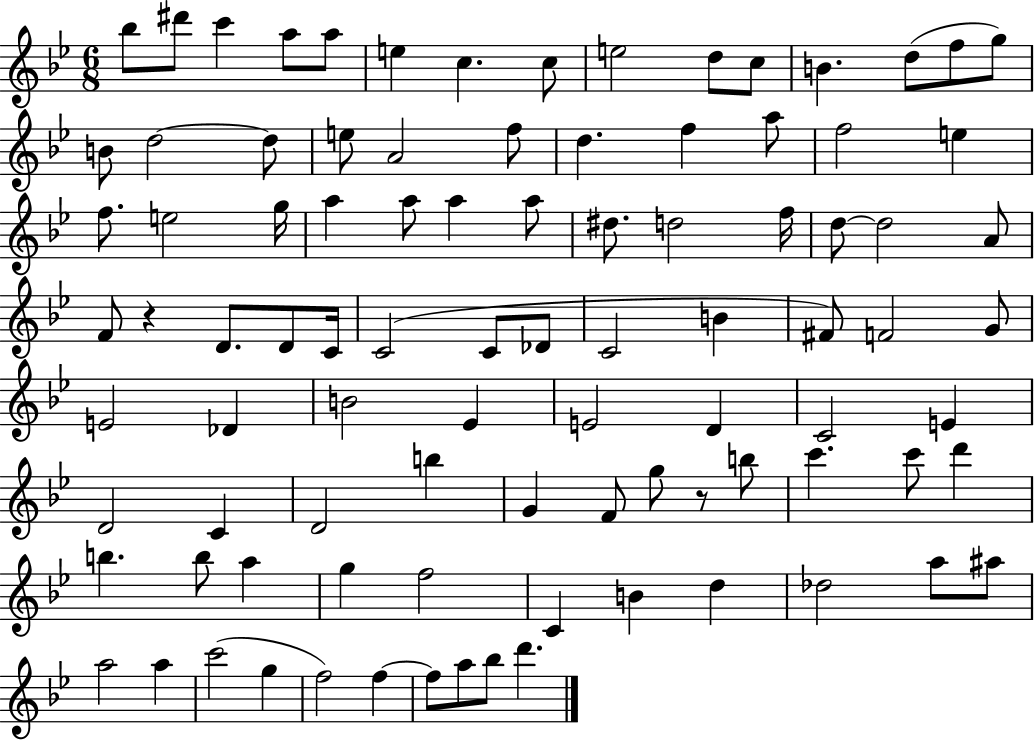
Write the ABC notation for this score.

X:1
T:
M:6/8
L:1/8
K:Bb
b ^d' c'2 a a | =e2 c3 c | =e4 d c | =B3 (d f g) |
=B d4- d | =e A4 f | d3 f2 a | f4 =e2 |
f3/2 =e4 g/2 | a2 a a2 a | ^d3/2 =d4 f/2 | d- d4 A |
F z2 D3/2 D C/2 | (C4 C _D | C4 =B2 | ^F) =F4 G |
=E4 _D2 | =B4 E2 | =E4 D2 | C4 =E2 |
D4 C2 | D4 =b2 | G2 F g z =b | c'3 c' d'2 |
=b3 =b a2 | g2 f4 | C2 =B2 d2 | _d4 a ^a |
a4 a2 | (c'4 g2 | f4) f2- | f a b d'3 |]